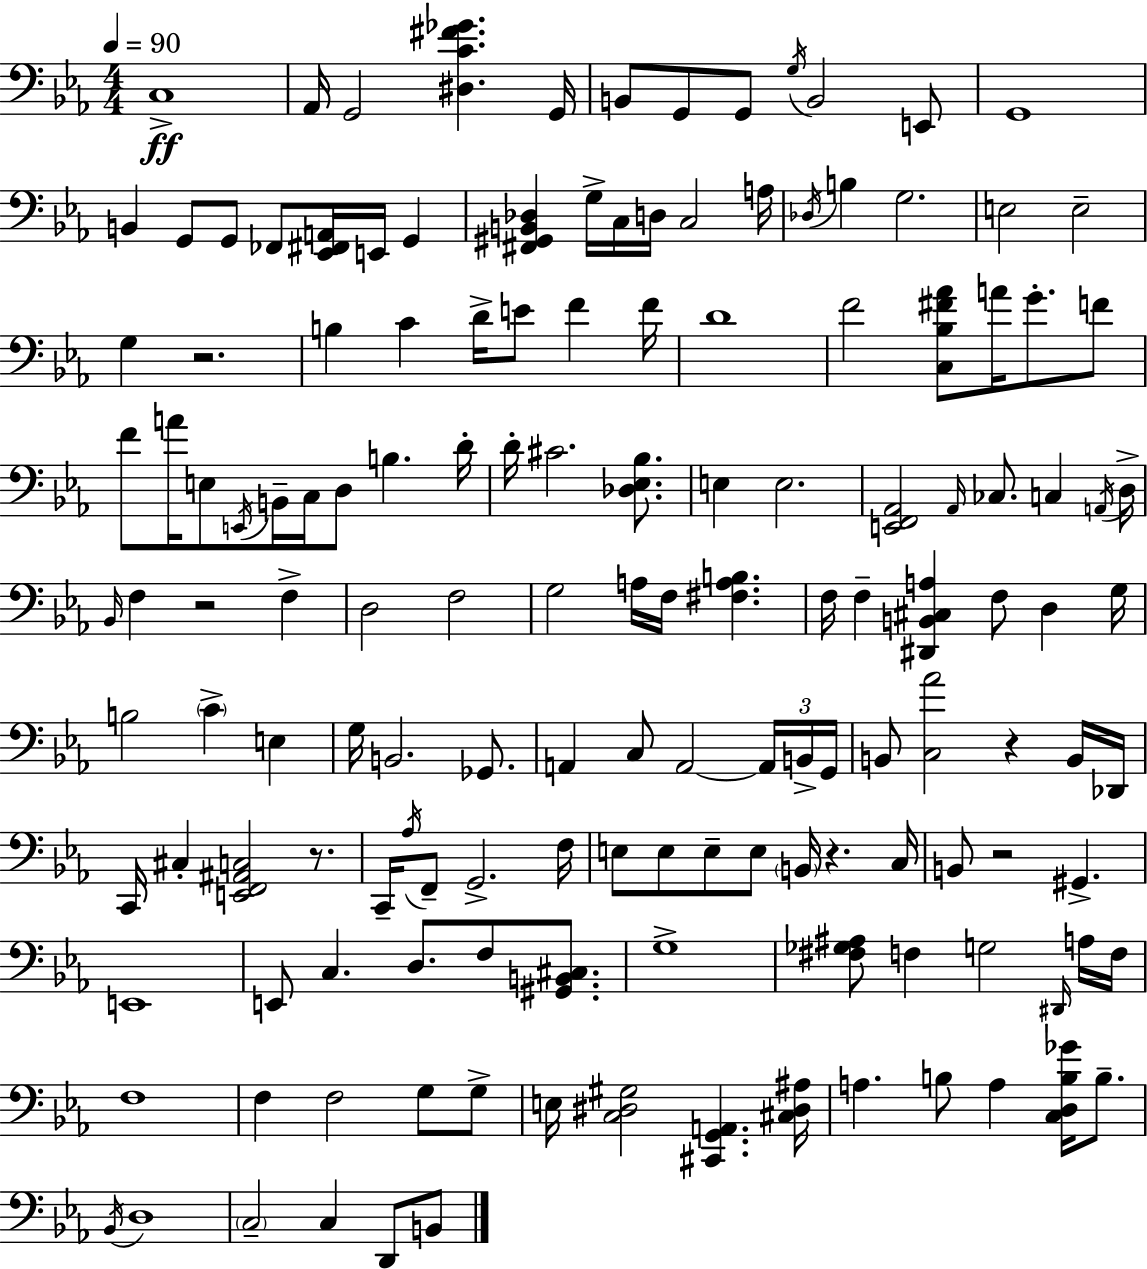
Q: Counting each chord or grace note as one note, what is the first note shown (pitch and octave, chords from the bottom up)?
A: C3